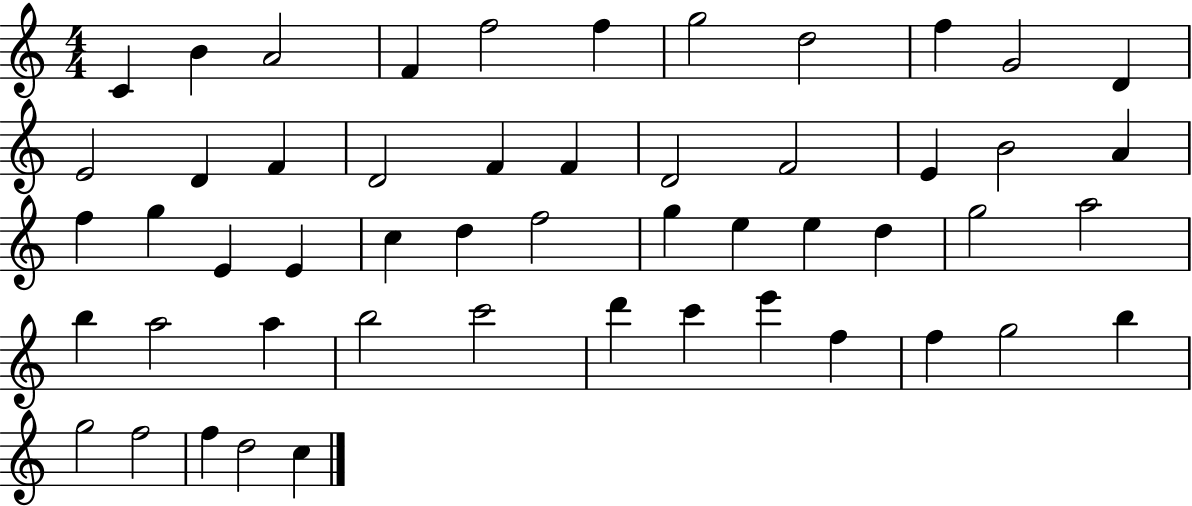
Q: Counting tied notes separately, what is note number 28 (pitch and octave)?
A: D5